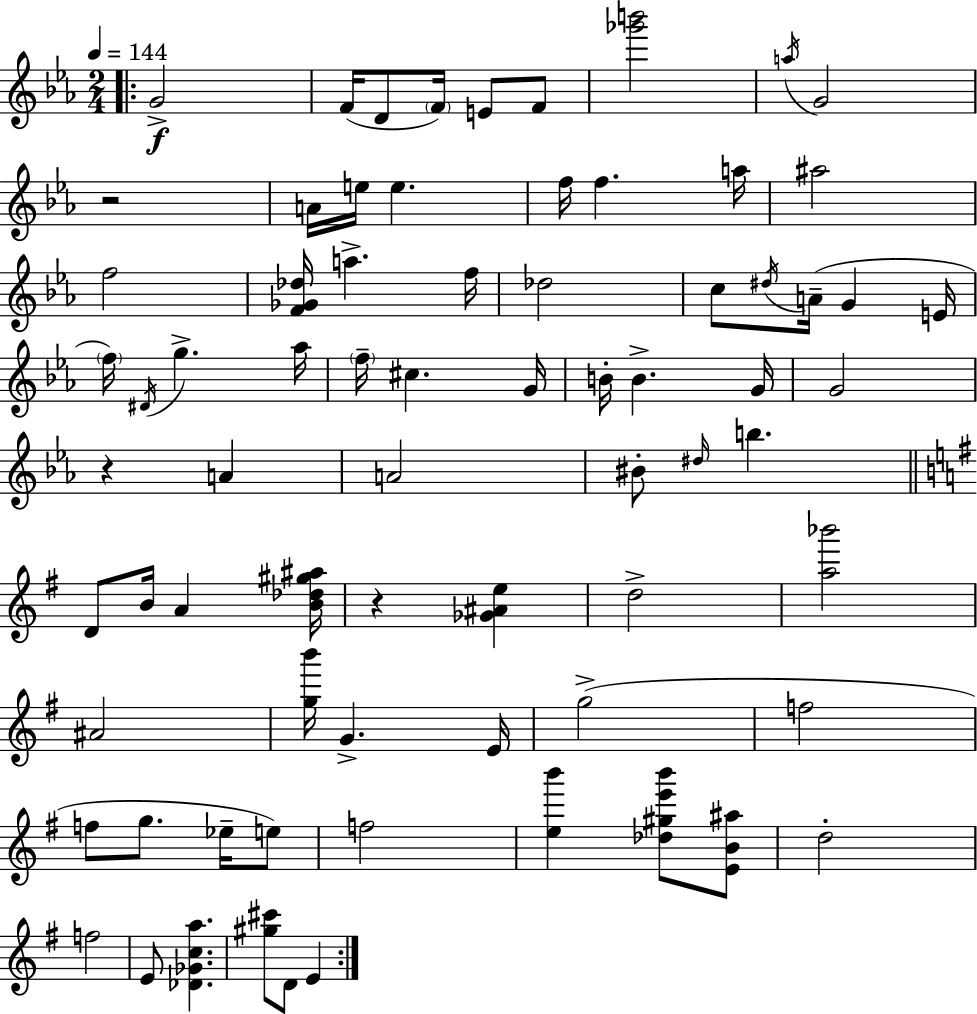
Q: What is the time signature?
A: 2/4